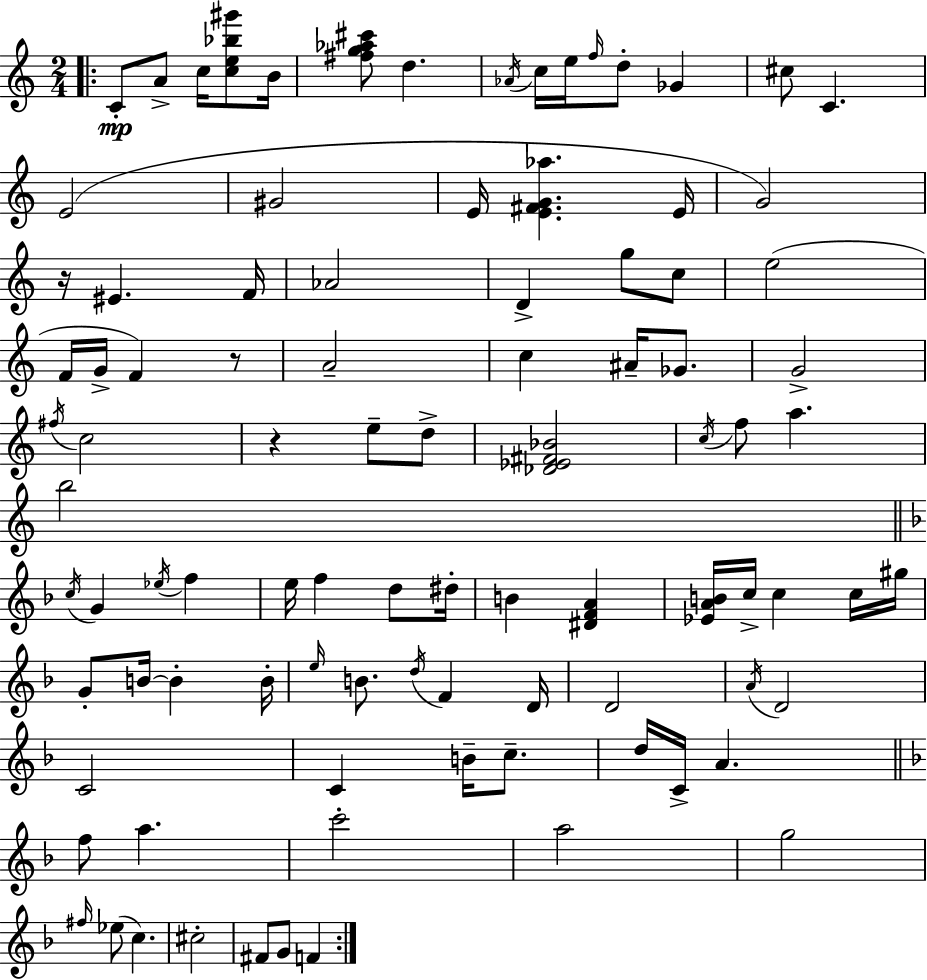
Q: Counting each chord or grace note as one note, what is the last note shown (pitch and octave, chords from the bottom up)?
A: F4